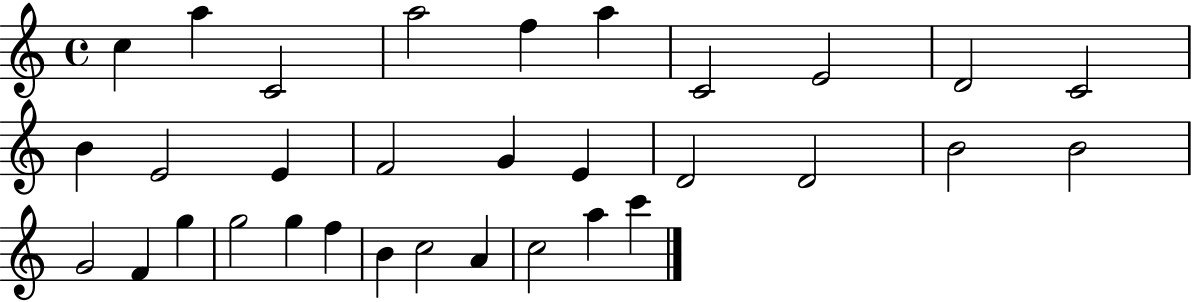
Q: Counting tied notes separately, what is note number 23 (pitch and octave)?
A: G5